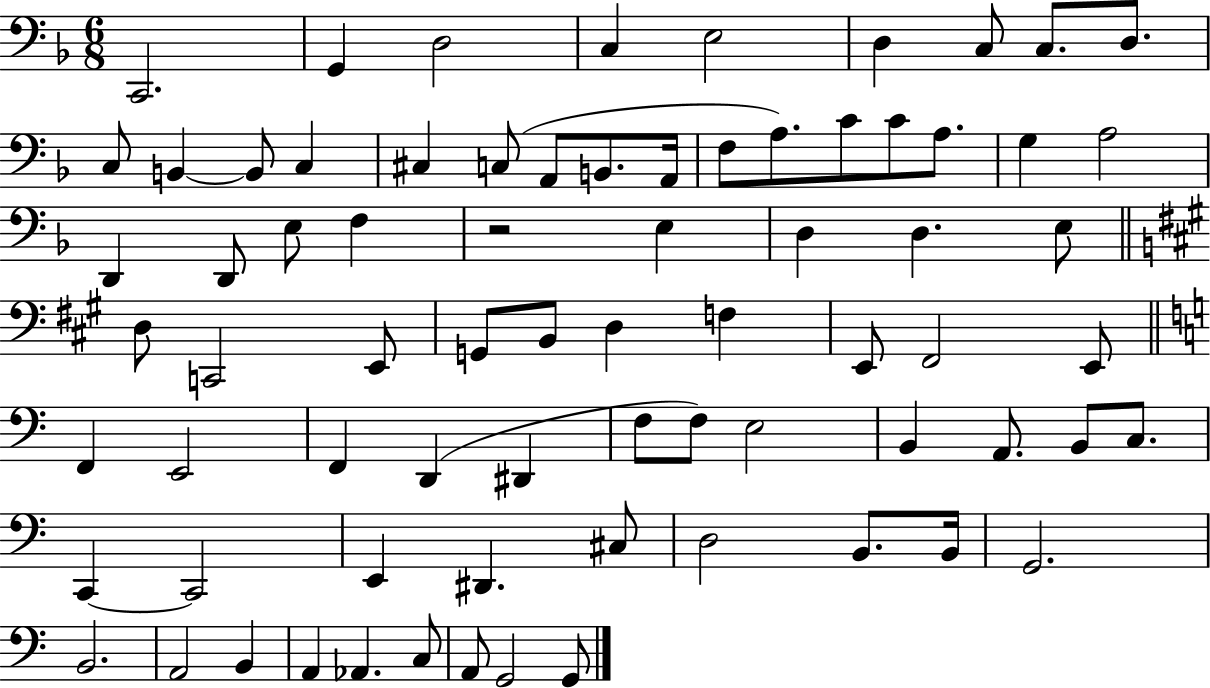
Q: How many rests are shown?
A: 1